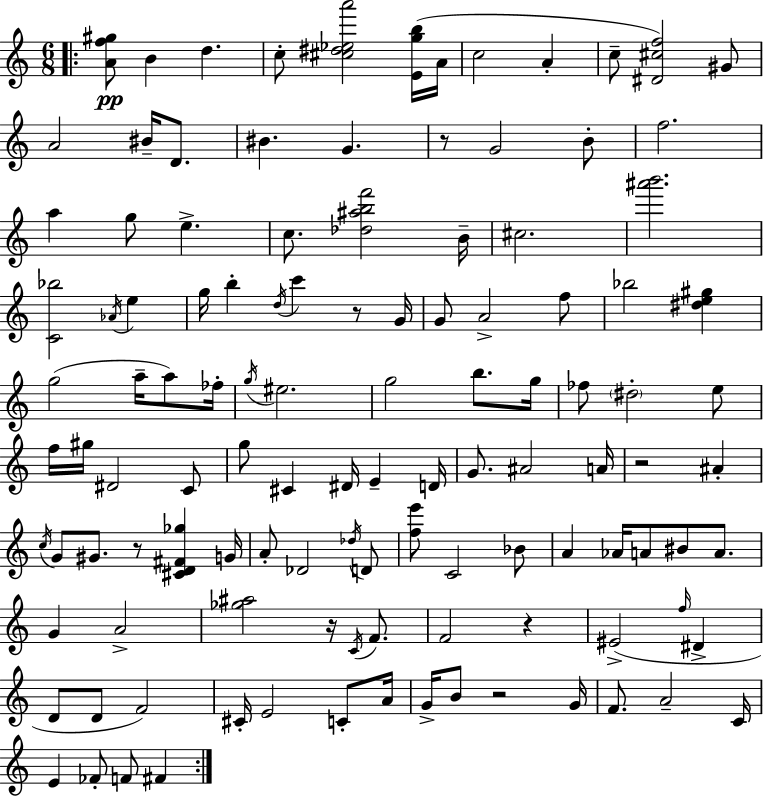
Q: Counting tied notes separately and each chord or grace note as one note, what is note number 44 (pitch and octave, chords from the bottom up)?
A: A5